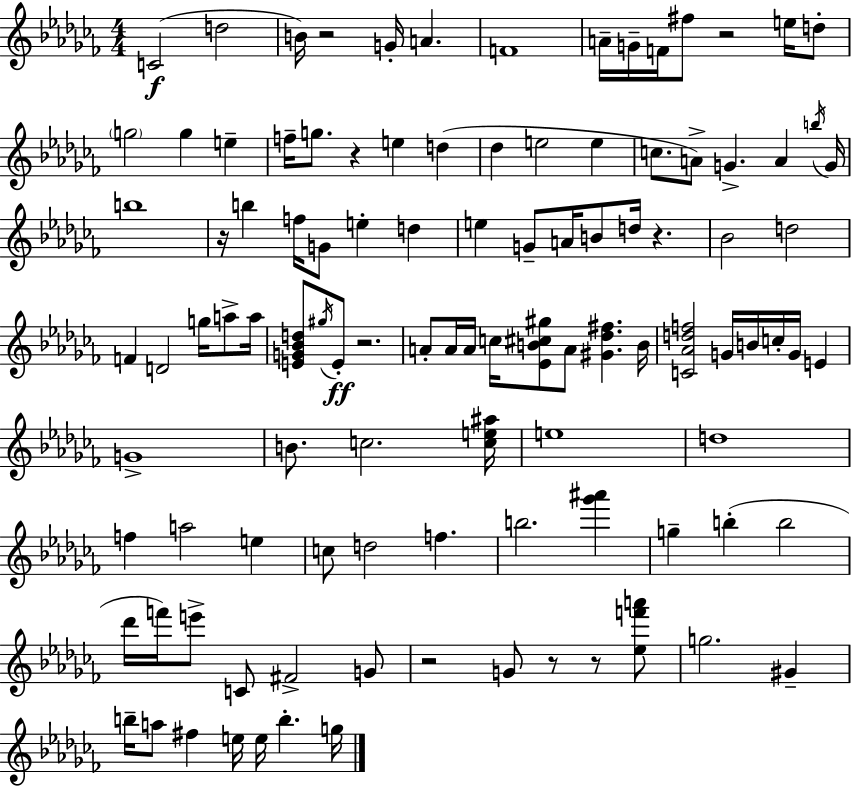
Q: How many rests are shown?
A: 9